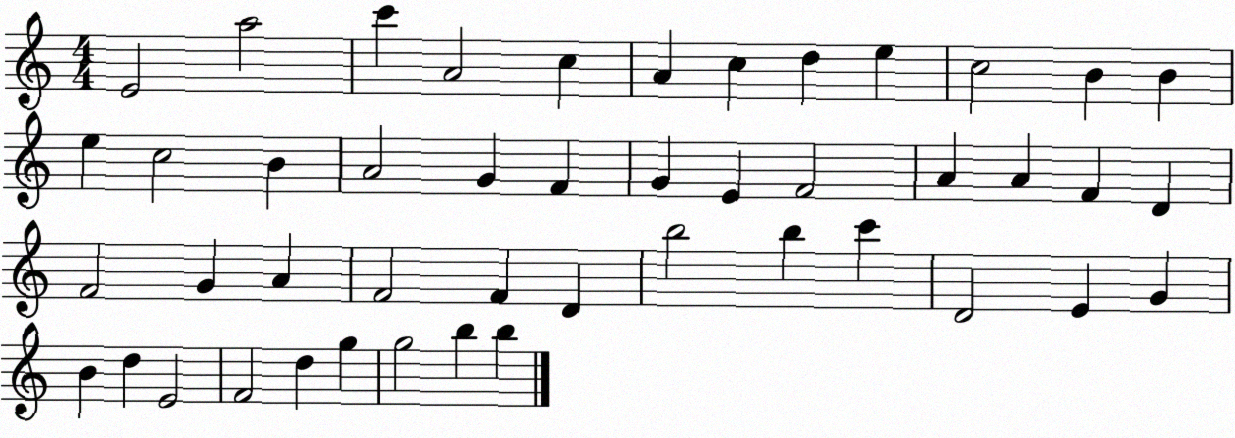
X:1
T:
M:4/4
L:1/8
K:C
E4 a4 | c'2 A4 c2 | A2 c2 d2 e2 | c4 B2 B2 |
e2 c4 B2 | A4 G2 F2 | G2 E2 F4 | A2 A2 F2 D2 |
F4 G2 A2 | F4 F2 D2 | b4 b2 c'2 | D4 E2 G2 |
B2 d2 E4 | F4 d2 g2 | g4 b2 b2 |]